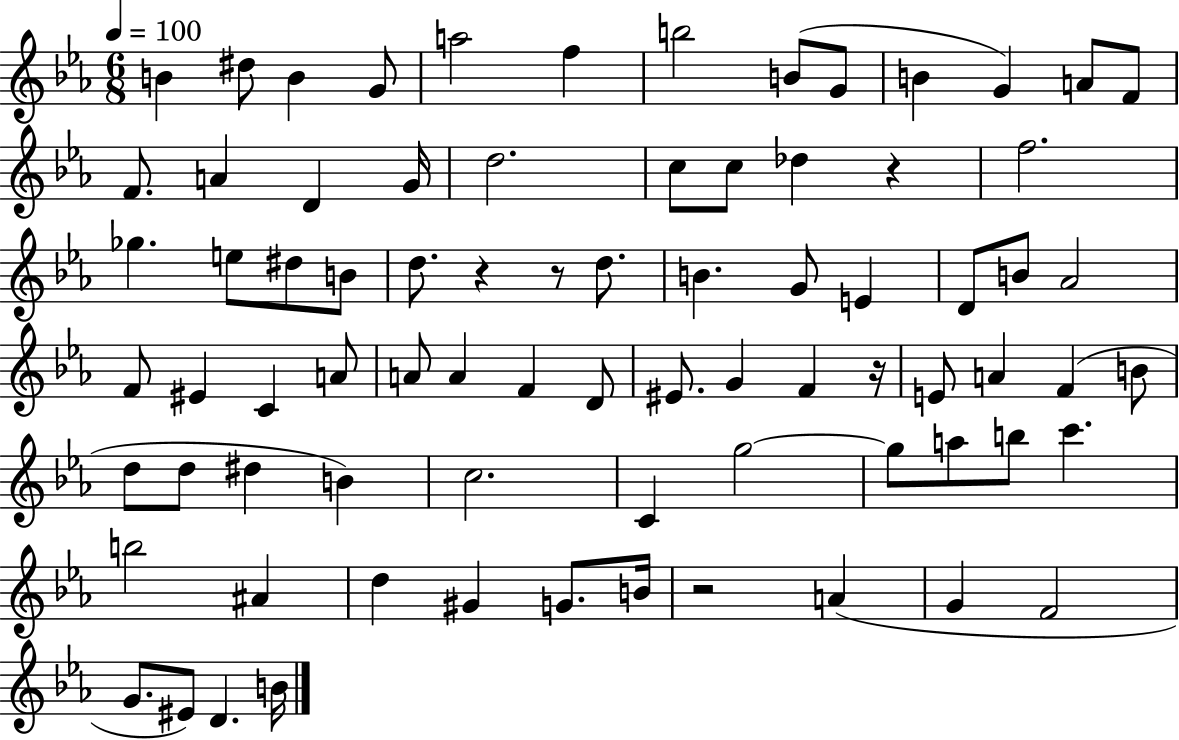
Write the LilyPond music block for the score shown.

{
  \clef treble
  \numericTimeSignature
  \time 6/8
  \key ees \major
  \tempo 4 = 100
  b'4 dis''8 b'4 g'8 | a''2 f''4 | b''2 b'8( g'8 | b'4 g'4) a'8 f'8 | \break f'8. a'4 d'4 g'16 | d''2. | c''8 c''8 des''4 r4 | f''2. | \break ges''4. e''8 dis''8 b'8 | d''8. r4 r8 d''8. | b'4. g'8 e'4 | d'8 b'8 aes'2 | \break f'8 eis'4 c'4 a'8 | a'8 a'4 f'4 d'8 | eis'8. g'4 f'4 r16 | e'8 a'4 f'4( b'8 | \break d''8 d''8 dis''4 b'4) | c''2. | c'4 g''2~ | g''8 a''8 b''8 c'''4. | \break b''2 ais'4 | d''4 gis'4 g'8. b'16 | r2 a'4( | g'4 f'2 | \break g'8. eis'8) d'4. b'16 | \bar "|."
}